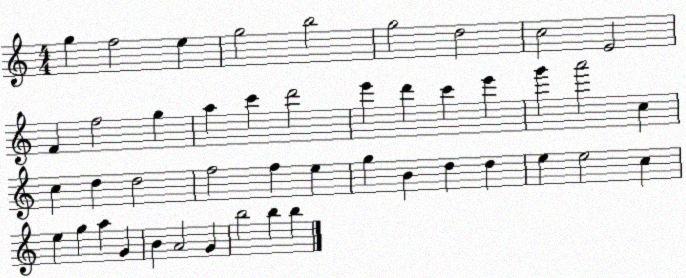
X:1
T:
M:4/4
L:1/8
K:C
g2 f4 e2 | g4 b4 | g4 d4 | c4 E4 |
F2 f4 g2 | a2 c'2 d'4 | e'2 d'2 c'2 e'2 | g'2 a'4 c2 |
c2 d2 d4 | f4 f2 e2 | g2 B2 d2 d2 | e2 e4 c2 |
e2 g2 a2 G2 | B2 A4 G2 | b4 b2 b2 |]